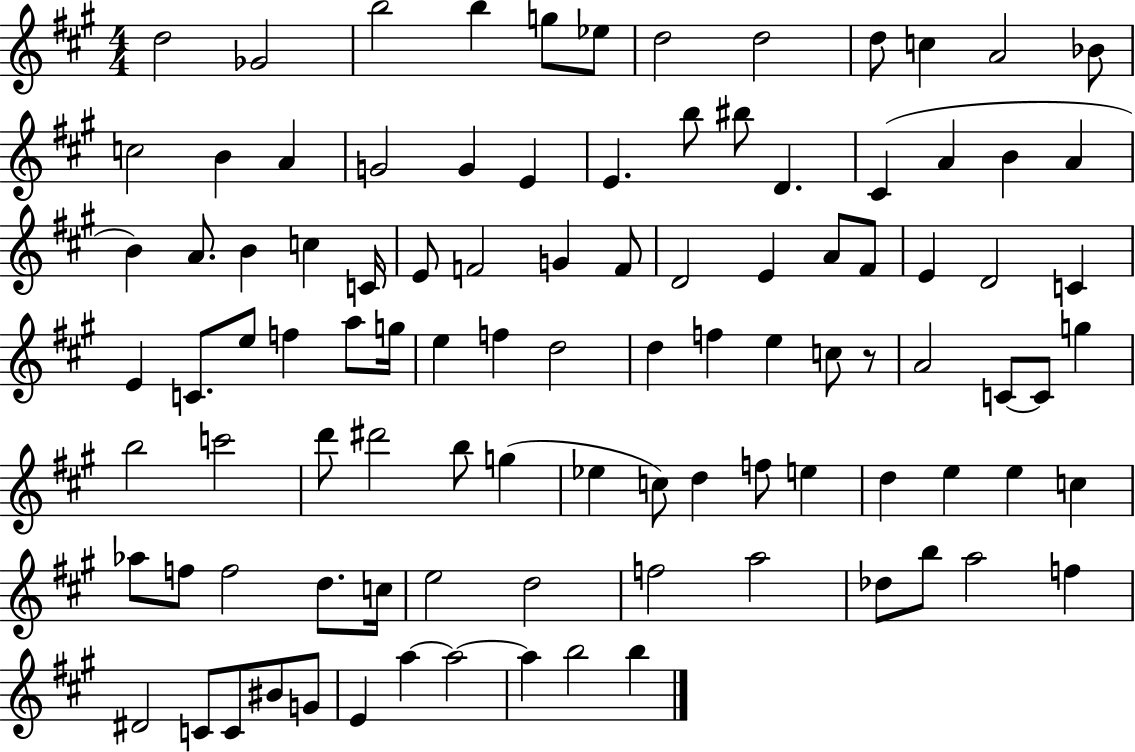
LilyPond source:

{
  \clef treble
  \numericTimeSignature
  \time 4/4
  \key a \major
  d''2 ges'2 | b''2 b''4 g''8 ees''8 | d''2 d''2 | d''8 c''4 a'2 bes'8 | \break c''2 b'4 a'4 | g'2 g'4 e'4 | e'4. b''8 bis''8 d'4. | cis'4( a'4 b'4 a'4 | \break b'4) a'8. b'4 c''4 c'16 | e'8 f'2 g'4 f'8 | d'2 e'4 a'8 fis'8 | e'4 d'2 c'4 | \break e'4 c'8. e''8 f''4 a''8 g''16 | e''4 f''4 d''2 | d''4 f''4 e''4 c''8 r8 | a'2 c'8~ c'8 g''4 | \break b''2 c'''2 | d'''8 dis'''2 b''8 g''4( | ees''4 c''8) d''4 f''8 e''4 | d''4 e''4 e''4 c''4 | \break aes''8 f''8 f''2 d''8. c''16 | e''2 d''2 | f''2 a''2 | des''8 b''8 a''2 f''4 | \break dis'2 c'8 c'8 bis'8 g'8 | e'4 a''4~ a''2~ | a''4 b''2 b''4 | \bar "|."
}